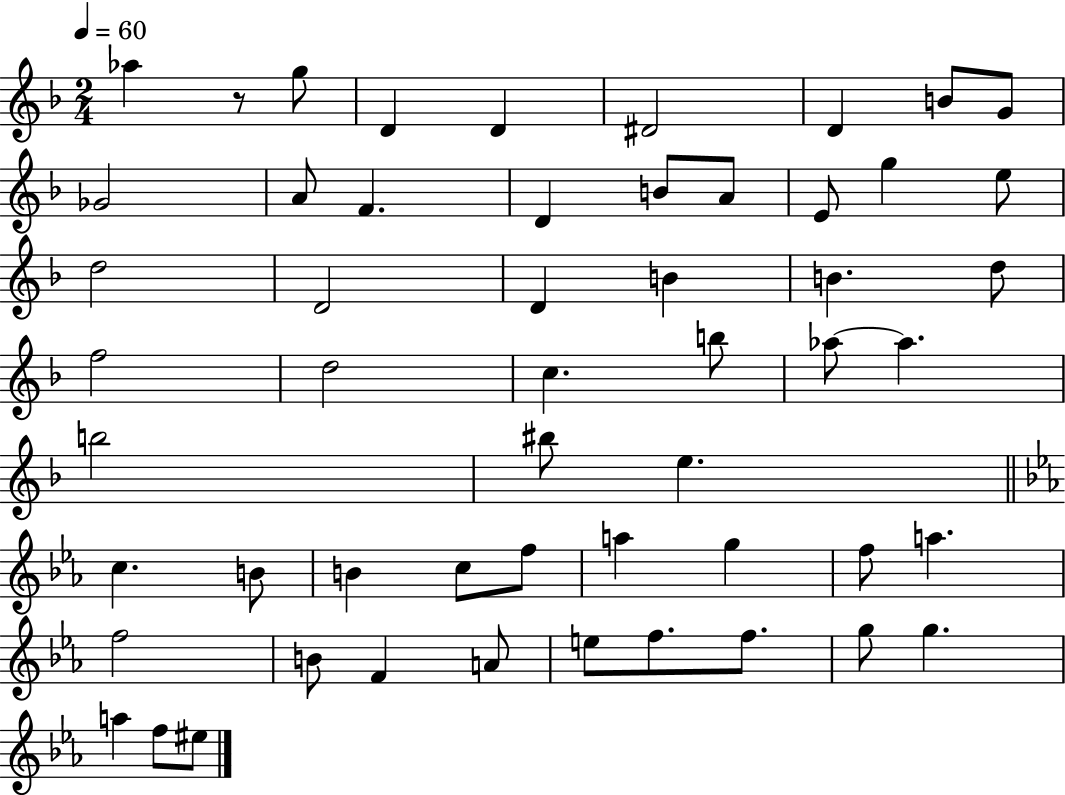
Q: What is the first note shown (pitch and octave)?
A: Ab5